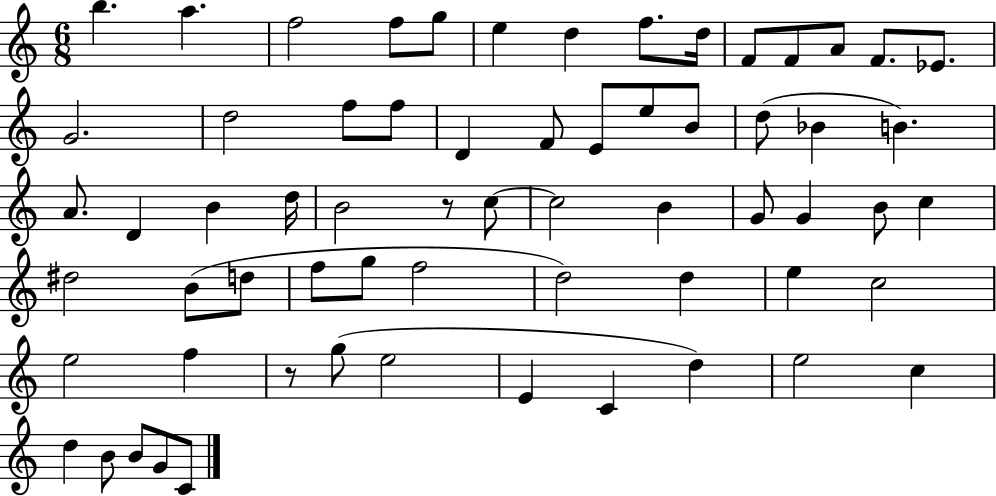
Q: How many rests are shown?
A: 2